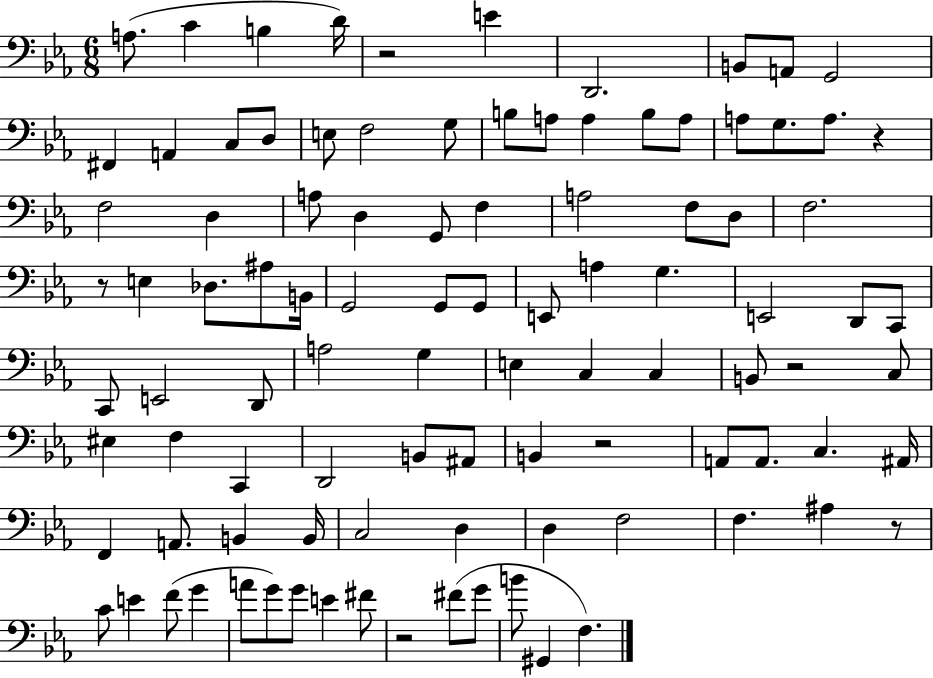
{
  \clef bass
  \numericTimeSignature
  \time 6/8
  \key ees \major
  a8.( c'4 b4 d'16) | r2 e'4 | d,2. | b,8 a,8 g,2 | \break fis,4 a,4 c8 d8 | e8 f2 g8 | b8 a8 a4 b8 a8 | a8 g8. a8. r4 | \break f2 d4 | a8 d4 g,8 f4 | a2 f8 d8 | f2. | \break r8 e4 des8. ais8 b,16 | g,2 g,8 g,8 | e,8 a4 g4. | e,2 d,8 c,8 | \break c,8 e,2 d,8 | a2 g4 | e4 c4 c4 | b,8 r2 c8 | \break eis4 f4 c,4 | d,2 b,8 ais,8 | b,4 r2 | a,8 a,8. c4. ais,16 | \break f,4 a,8. b,4 b,16 | c2 d4 | d4 f2 | f4. ais4 r8 | \break c'8 e'4 f'8( g'4 | a'8 g'8) g'8 e'4 fis'8 | r2 fis'8( g'8 | b'8 gis,4 f4.) | \break \bar "|."
}